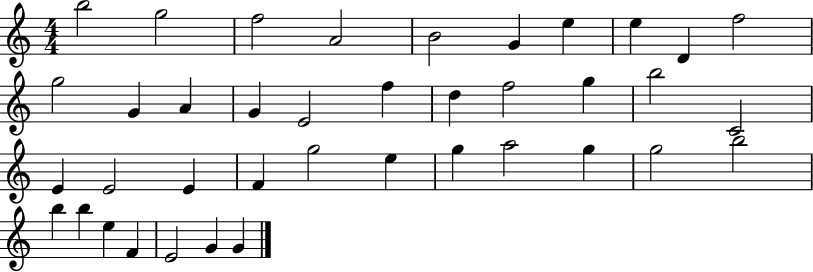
{
  \clef treble
  \numericTimeSignature
  \time 4/4
  \key c \major
  b''2 g''2 | f''2 a'2 | b'2 g'4 e''4 | e''4 d'4 f''2 | \break g''2 g'4 a'4 | g'4 e'2 f''4 | d''4 f''2 g''4 | b''2 c'2 | \break e'4 e'2 e'4 | f'4 g''2 e''4 | g''4 a''2 g''4 | g''2 b''2 | \break b''4 b''4 e''4 f'4 | e'2 g'4 g'4 | \bar "|."
}